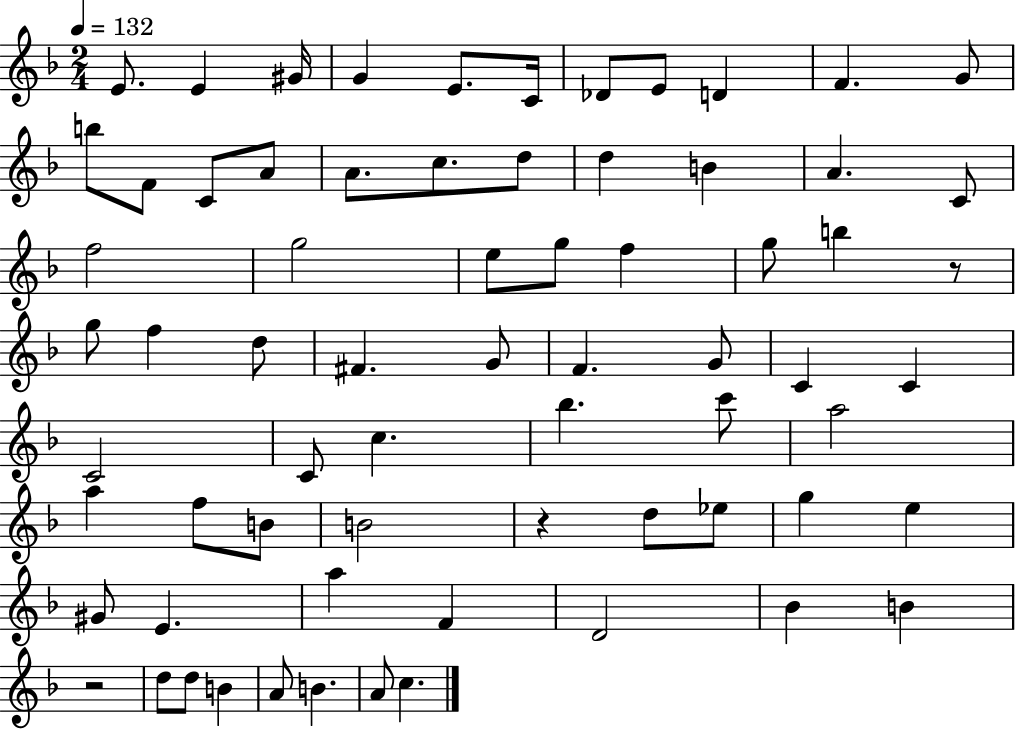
E4/e. E4/q G#4/s G4/q E4/e. C4/s Db4/e E4/e D4/q F4/q. G4/e B5/e F4/e C4/e A4/e A4/e. C5/e. D5/e D5/q B4/q A4/q. C4/e F5/h G5/h E5/e G5/e F5/q G5/e B5/q R/e G5/e F5/q D5/e F#4/q. G4/e F4/q. G4/e C4/q C4/q C4/h C4/e C5/q. Bb5/q. C6/e A5/h A5/q F5/e B4/e B4/h R/q D5/e Eb5/e G5/q E5/q G#4/e E4/q. A5/q F4/q D4/h Bb4/q B4/q R/h D5/e D5/e B4/q A4/e B4/q. A4/e C5/q.